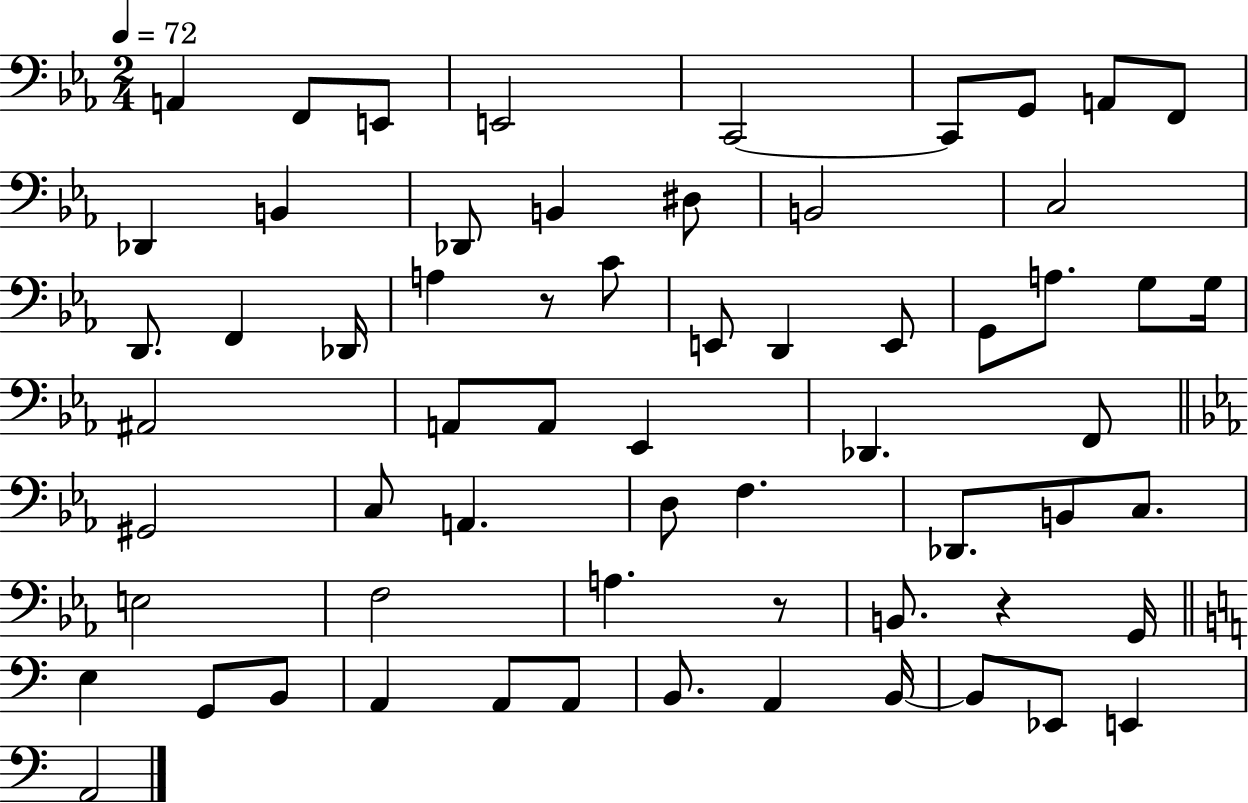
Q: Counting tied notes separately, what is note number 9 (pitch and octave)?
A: F2